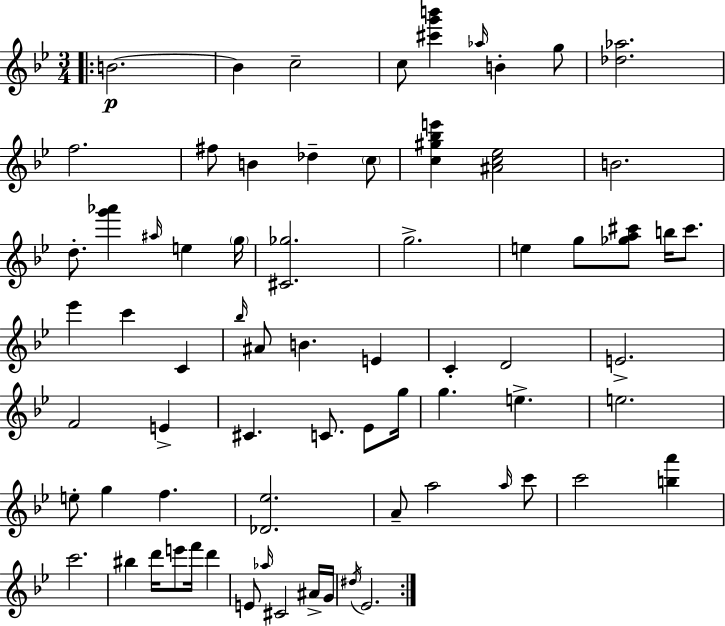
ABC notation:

X:1
T:
M:3/4
L:1/8
K:Gm
|: !p!=B6- | =B2 !tenuto!c4 | c [^c'g'=b']2 {_a/2} .=B2 g | [_d_a]6 |
f6 | ^f =B2 !tenuto!_d2 c | [c^gb=e']2 [^Ac_e]4 | =B6 |
.d3/2 [g'_a']2 {^a/2} =e2 g/2 | [^C_g]6 | !accent!g6 | =e2 g [_ga^c'] =b/2 ^c'3/2 |
e'2 c'2 C2 | {b/2} ^A =B3 =E2 | .C2 D4 | !accent!=E6 |
F4 !accent!=E2 | ^C3 =C3/2 E g/2 | g3 !accent!=e3 | =e6 |
.=e g2 f3 | [_De]6 | !tenuto!A a4 {a/2} c' | c'4 [=ba']2 |
c'6 | ^b2 d'/2 =e' f'/2 d'2 | =E {_a/2} ^C4 !accent!^A/2 G/2 | {/^d/2} E6 :|